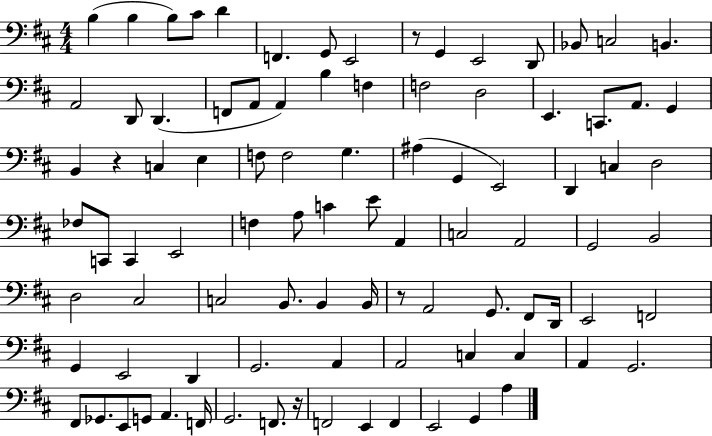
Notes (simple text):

B3/q B3/q B3/e C#4/e D4/q F2/q. G2/e E2/h R/e G2/q E2/h D2/e Bb2/e C3/h B2/q. A2/h D2/e D2/q. F2/e A2/e A2/q B3/q F3/q F3/h D3/h E2/q. C2/e. A2/e. G2/q B2/q R/q C3/q E3/q F3/e F3/h G3/q. A#3/q G2/q E2/h D2/q C3/q D3/h Fb3/e C2/e C2/q E2/h F3/q A3/e C4/q E4/e A2/q C3/h A2/h G2/h B2/h D3/h C#3/h C3/h B2/e. B2/q B2/s R/e A2/h G2/e. F#2/e D2/s E2/h F2/h G2/q E2/h D2/q G2/h. A2/q A2/h C3/q C3/q A2/q G2/h. F#2/e Gb2/e. E2/e G2/e A2/q. F2/s G2/h. F2/e. R/s F2/h E2/q F2/q E2/h G2/q A3/q